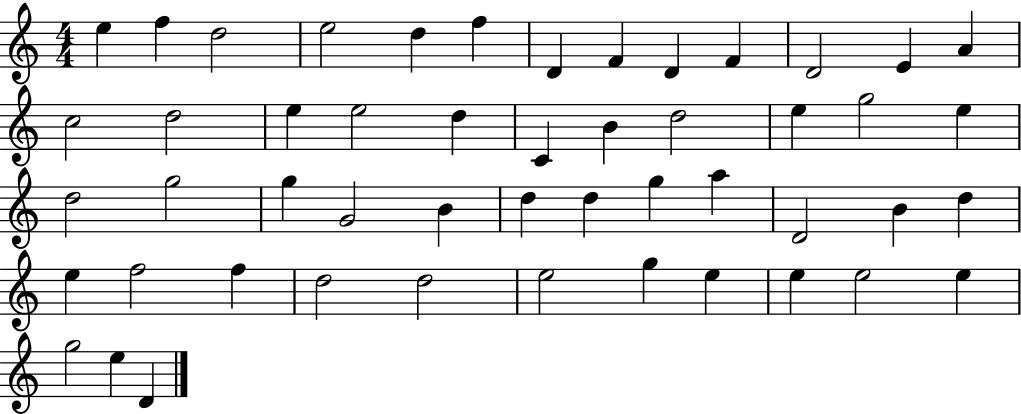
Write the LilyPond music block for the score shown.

{
  \clef treble
  \numericTimeSignature
  \time 4/4
  \key c \major
  e''4 f''4 d''2 | e''2 d''4 f''4 | d'4 f'4 d'4 f'4 | d'2 e'4 a'4 | \break c''2 d''2 | e''4 e''2 d''4 | c'4 b'4 d''2 | e''4 g''2 e''4 | \break d''2 g''2 | g''4 g'2 b'4 | d''4 d''4 g''4 a''4 | d'2 b'4 d''4 | \break e''4 f''2 f''4 | d''2 d''2 | e''2 g''4 e''4 | e''4 e''2 e''4 | \break g''2 e''4 d'4 | \bar "|."
}